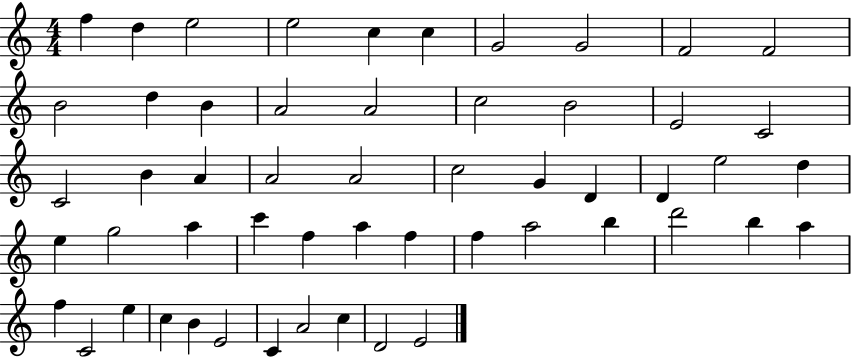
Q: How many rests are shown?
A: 0